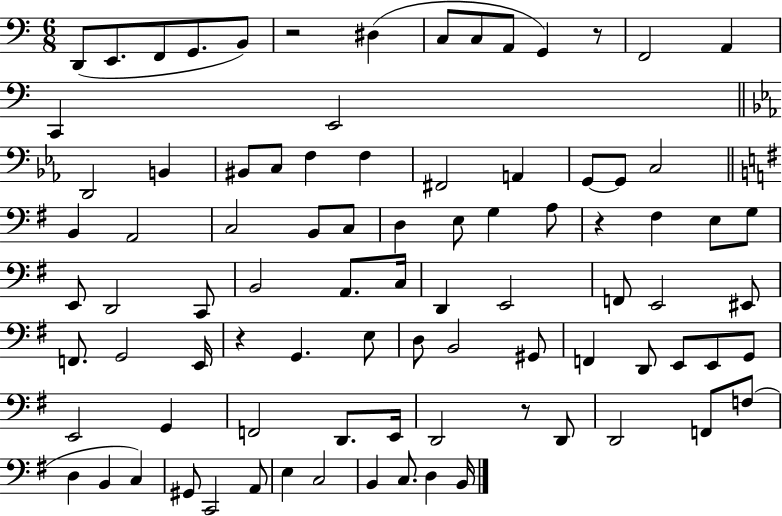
X:1
T:
M:6/8
L:1/8
K:C clef=bass
(D,, E,,3/2 F,, G,,3/2 B,,) | z4 (^D,2 | C, C, A,, G,,2) z | F,,4 A,,2 |
C,,2 E,,4 ||
K:Eb clef=bass
D,,4 =B,,2 | ^B,, C, F,2 F,2 | ^F,,4 =A,,2 | G,,- G,, C,4 ||
K:Em clef=bass
B,,2 A,,4 | C,4 B,, C, | D,2 E, G,2 A, | z2 F,2 E, G, |
E,, D,,4 C,, | B,,4 A,,3/2 C,/2 | D,,2 E,,4 | =F,, E,,4 ^E,, |
=F,,3/2 G,,4 E,,/2 | z2 G,,3 E, | D, B,,4 ^G,, | =F,,2 D,, E,, E,, G,, |
E,,4 G,,2 | =F,,4 D,,3/2 E,,/2 | D,,4 z D,, | D,,4 =F,, (=F, |
D,2 B,,2 C,2) | ^G,, C,,4 A,, | E,2 C,4 | B,,2 C,3/2 D,2 B,,/2 |]